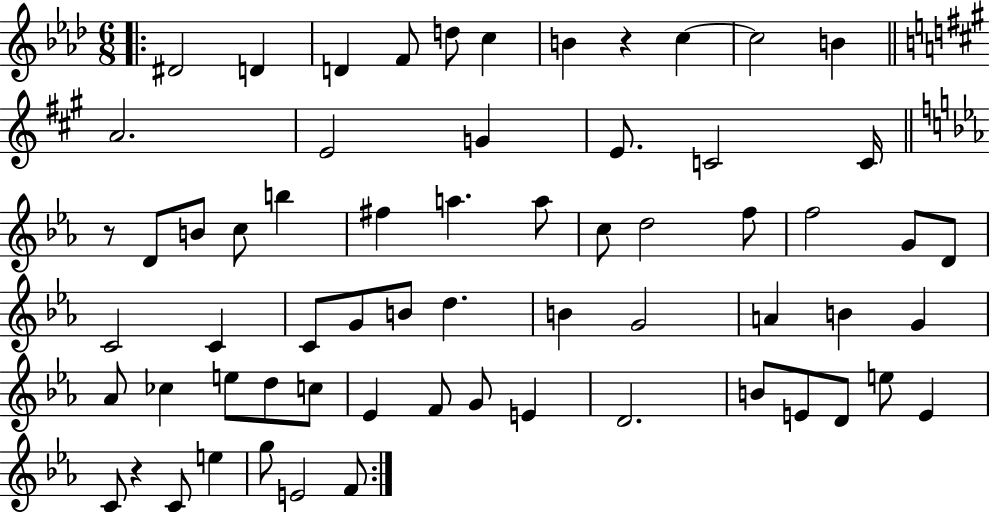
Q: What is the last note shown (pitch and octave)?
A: F4